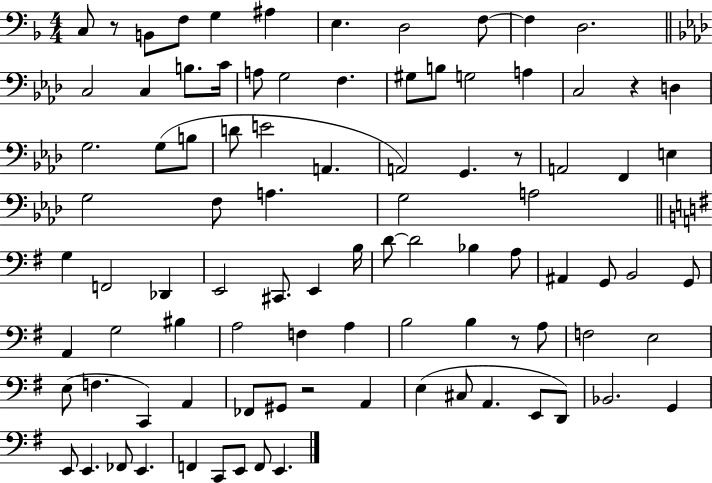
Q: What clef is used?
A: bass